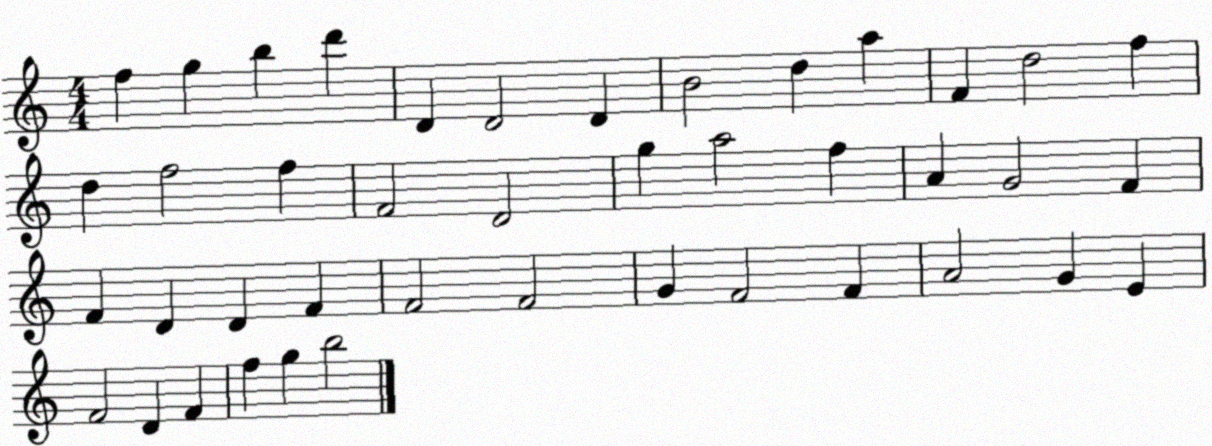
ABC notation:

X:1
T:
M:4/4
L:1/8
K:C
f2 g2 b2 d'2 | D2 D4 D2 | B4 d2 a2 | F2 d4 f2 |
d2 f4 f2 | F4 D4 | g2 a4 f2 | A2 G4 F2 |
F2 D2 D2 F2 | F4 F4 | G2 F4 F2 | A4 G2 E2 |
F4 D2 F2 | f2 g2 b4 |]